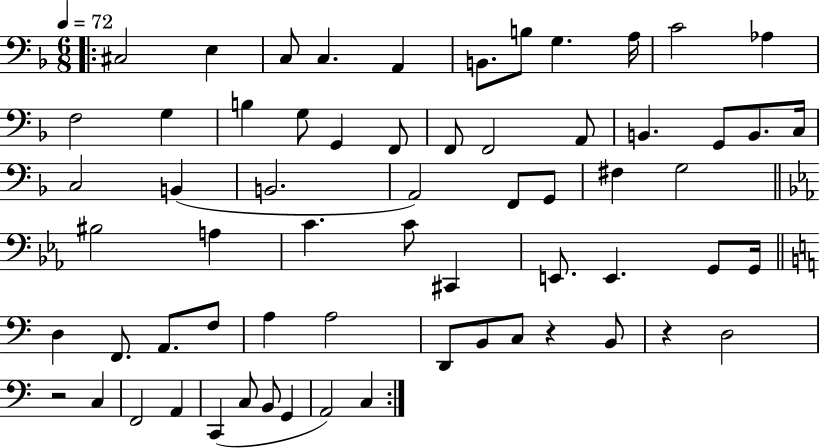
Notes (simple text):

C#3/h E3/q C3/e C3/q. A2/q B2/e. B3/e G3/q. A3/s C4/h Ab3/q F3/h G3/q B3/q G3/e G2/q F2/e F2/e F2/h A2/e B2/q. G2/e B2/e. C3/s C3/h B2/q B2/h. A2/h F2/e G2/e F#3/q G3/h B#3/h A3/q C4/q. C4/e C#2/q E2/e. E2/q. G2/e G2/s D3/q F2/e. A2/e. F3/e A3/q A3/h D2/e B2/e C3/e R/q B2/e R/q D3/h R/h C3/q F2/h A2/q C2/q C3/e B2/e G2/q A2/h C3/q